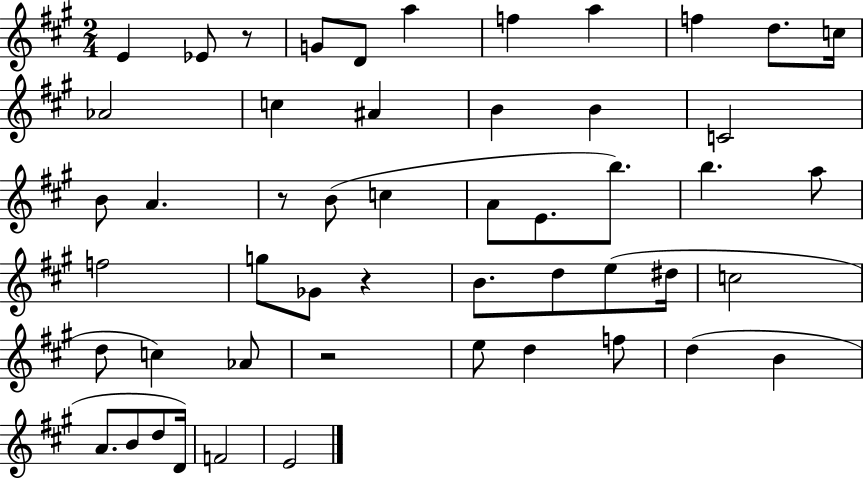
X:1
T:
M:2/4
L:1/8
K:A
E2 _E z | =G D a2 | =f2 a2 | =f2 d3/2 =c/2 |
_A4 | =c2 ^A2 | B2 B2 | =C4 |
B A3 | z (B =c2 | A E3/2 b3/2) | b3 a |
=f4 | =g _G z2 | B3/2 d (e ^d/2 | =c4 |
d =c2) _A | z4 | e d2 =f | (d2 B2 |
A3/2 B d D/2) | =F4 | E4 |]